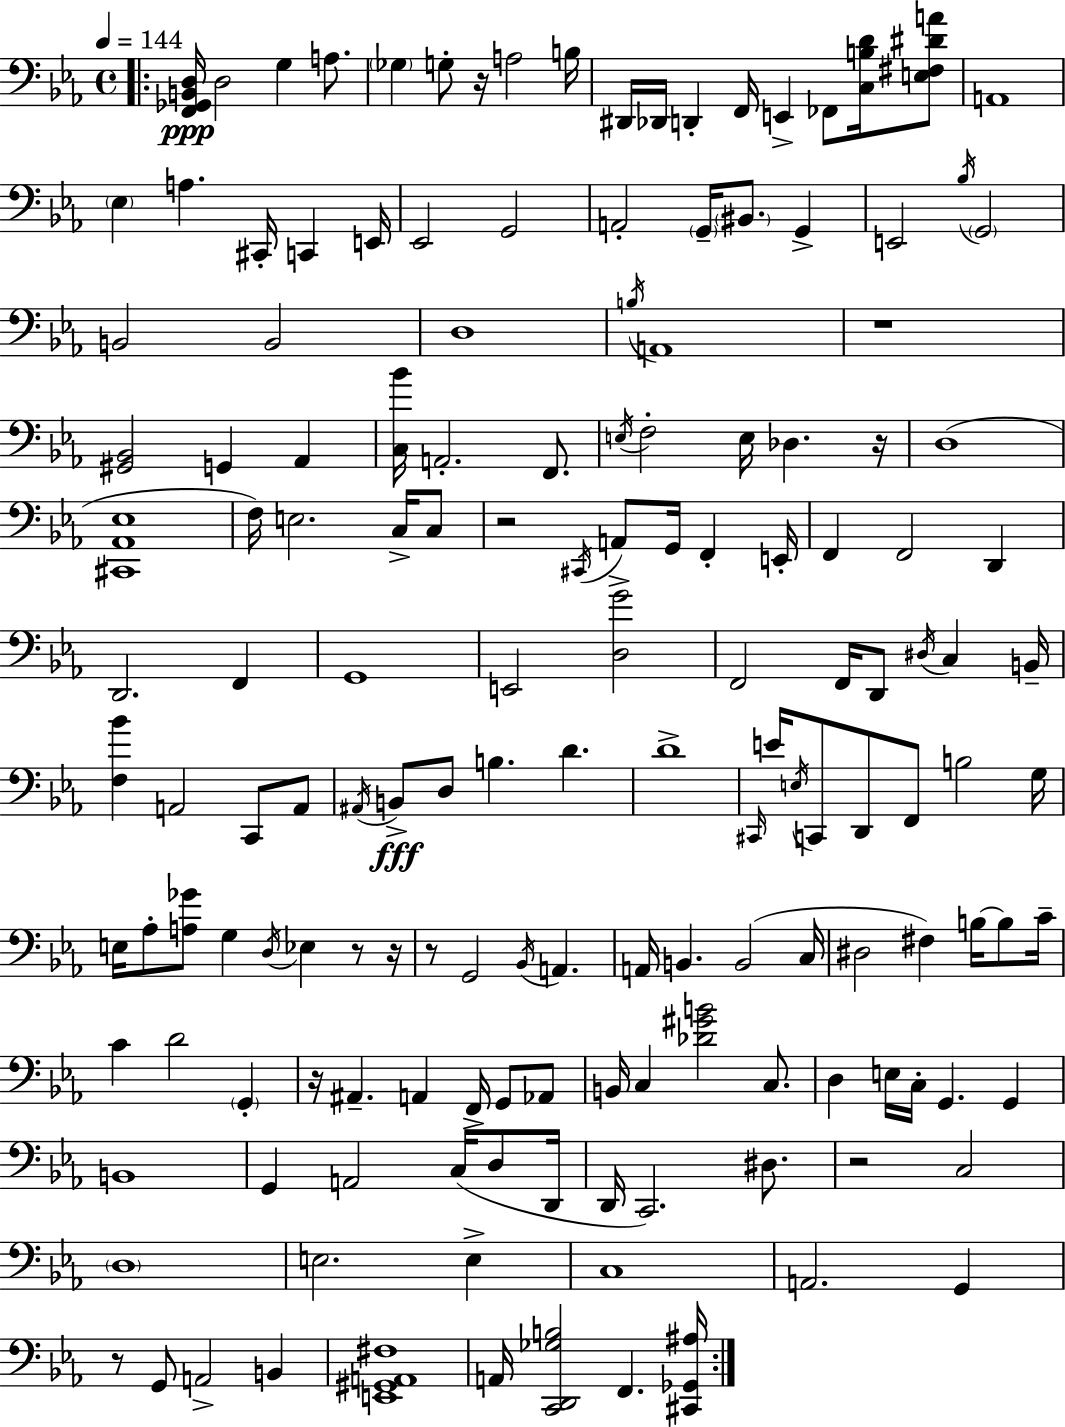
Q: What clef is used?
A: bass